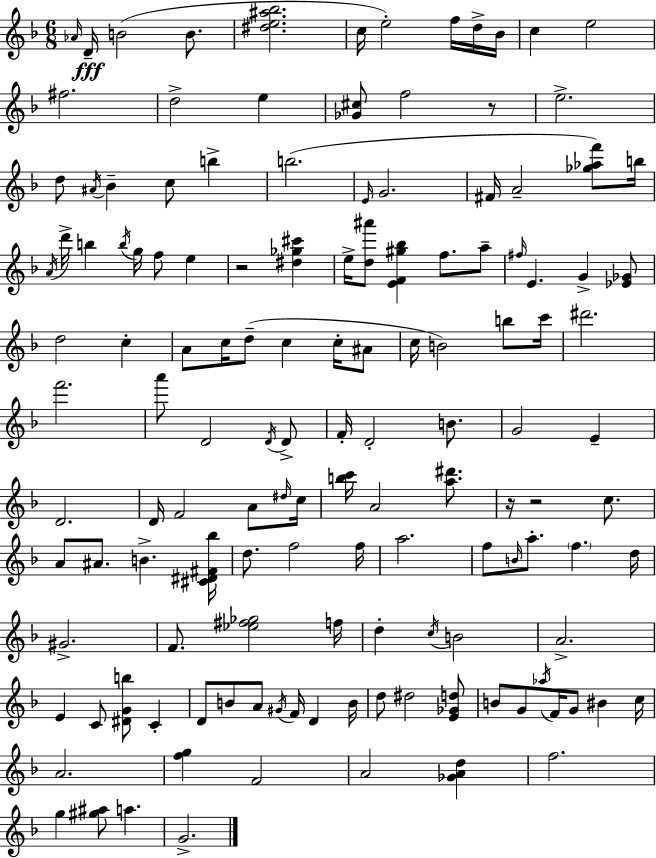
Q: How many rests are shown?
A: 4